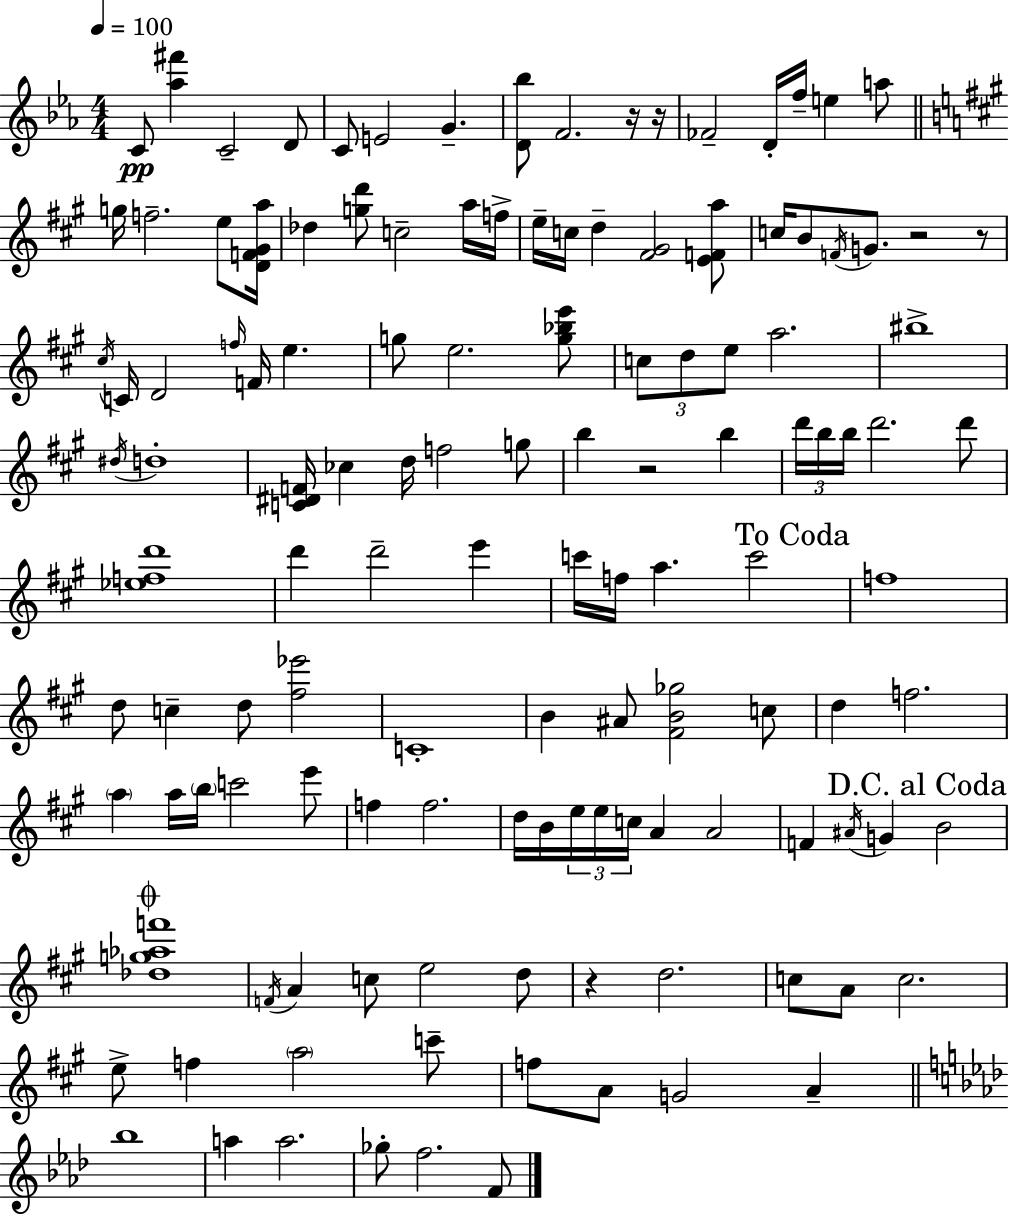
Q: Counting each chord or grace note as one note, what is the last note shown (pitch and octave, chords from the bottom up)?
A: F4